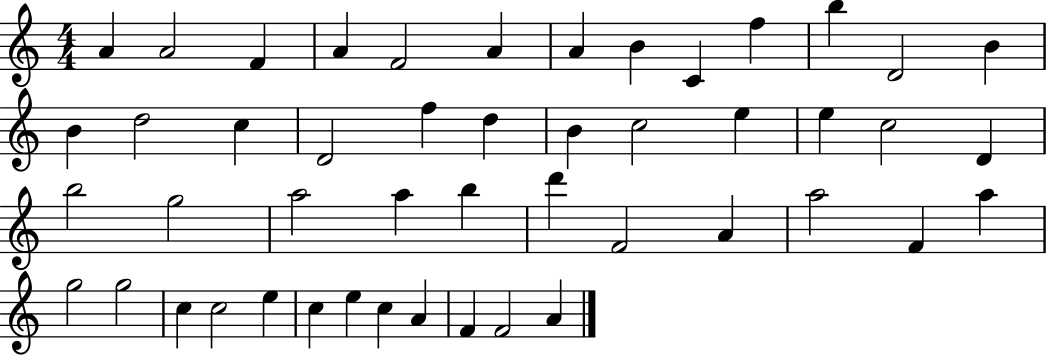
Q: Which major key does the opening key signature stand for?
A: C major